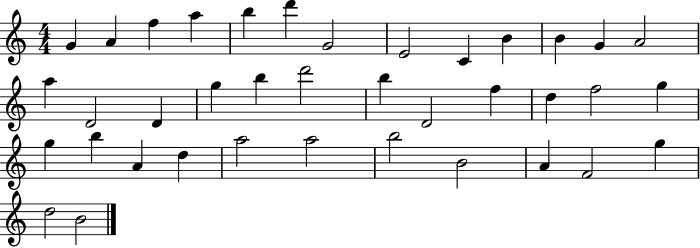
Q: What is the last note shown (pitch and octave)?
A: B4